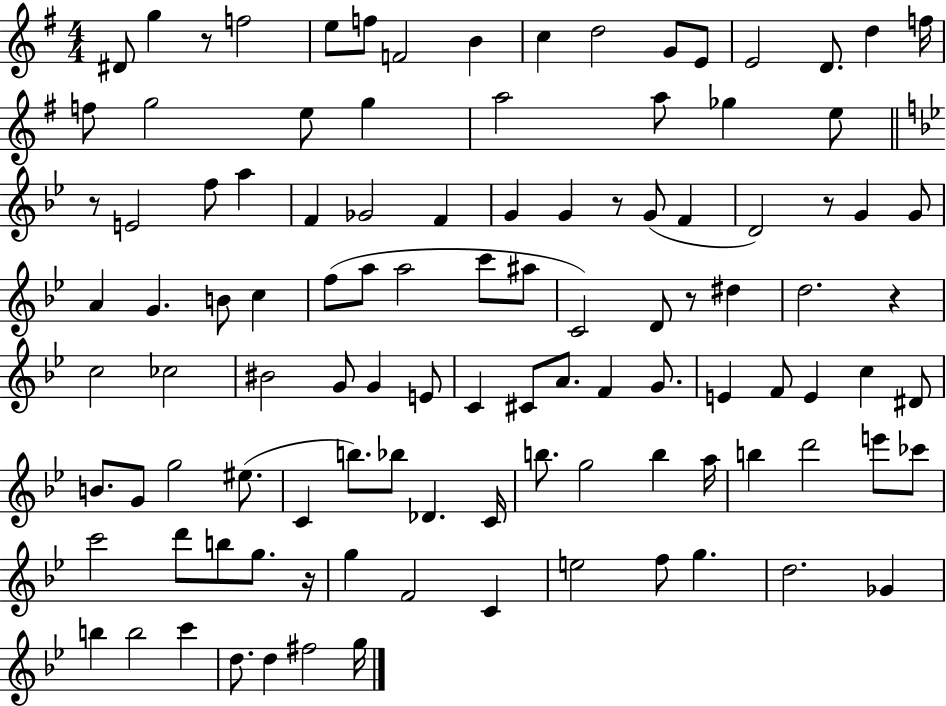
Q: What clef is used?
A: treble